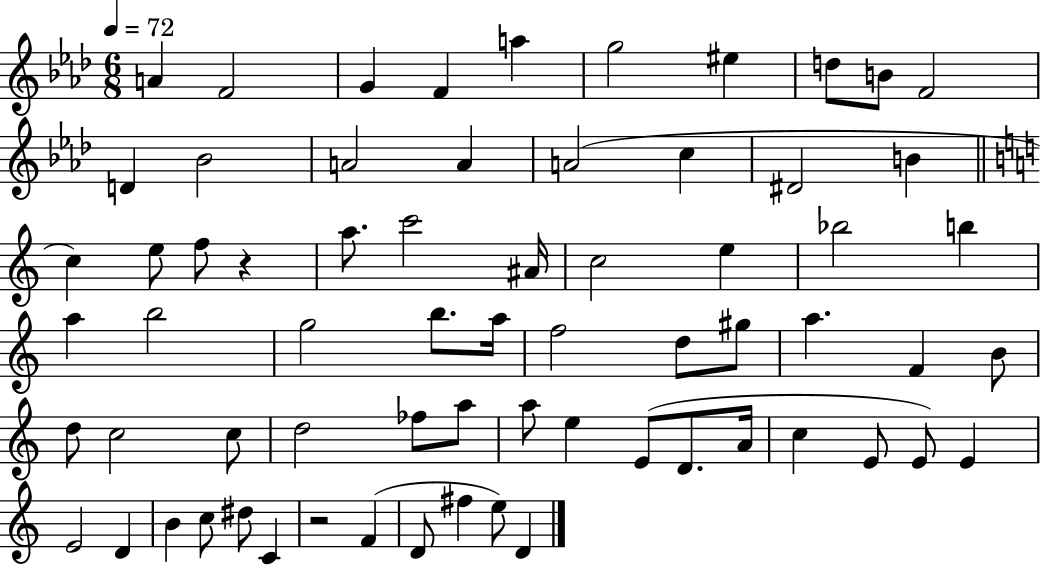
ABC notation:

X:1
T:
M:6/8
L:1/8
Q:1/4=72
K:Ab
=A2 F4 | G2 F2 =a2 | g4 ^e2 | =d =B F4 |
=D2 B4 | =A4 =A2 | (=A4 c2 | ^D4 =B2 ||
K:C
c2) e f z2 | a3/2 c'4 ^A/2 | c4 e2 | _b4 =b2 |
a2 b4 | g4 b3/2 a/2 | f4 d ^g | a3 F2 B |
d c4 c | d4 _f a | a e2 (E D3/2 A/2 | c2 E E) E2 |
E4 D2 | B2 c ^d C2 | z4 (F2 | D ^f2 e) D2 |]